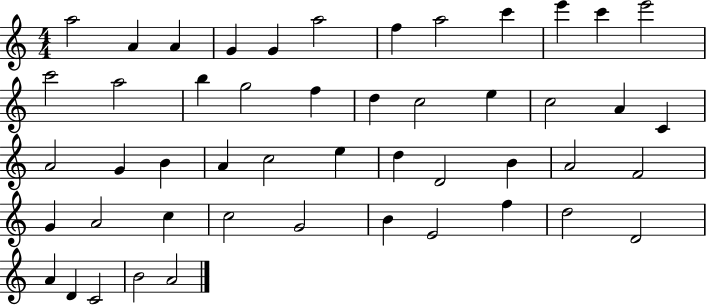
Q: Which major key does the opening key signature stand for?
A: C major